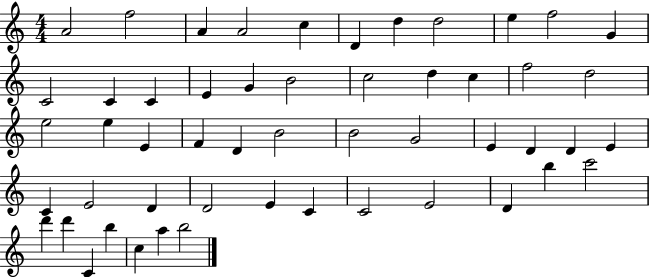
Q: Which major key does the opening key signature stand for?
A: C major